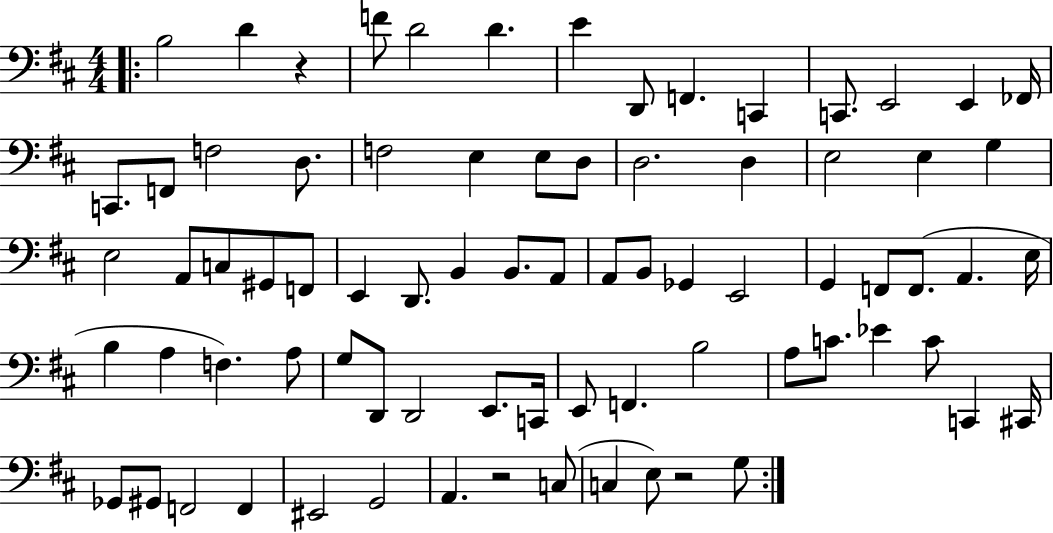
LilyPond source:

{
  \clef bass
  \numericTimeSignature
  \time 4/4
  \key d \major
  \repeat volta 2 { \bar ".|:" b2 d'4 r4 | f'8 d'2 d'4. | e'4 d,8 f,4. c,4 | c,8. e,2 e,4 fes,16 | \break c,8. f,8 f2 d8. | f2 e4 e8 d8 | d2. d4 | e2 e4 g4 | \break e2 a,8 c8 gis,8 f,8 | e,4 d,8. b,4 b,8. a,8 | a,8 b,8 ges,4 e,2 | g,4 f,8 f,8.( a,4. e16 | \break b4 a4 f4.) a8 | g8 d,8 d,2 e,8. c,16 | e,8 f,4. b2 | a8 c'8. ees'4 c'8 c,4 cis,16 | \break ges,8 gis,8 f,2 f,4 | eis,2 g,2 | a,4. r2 c8( | c4 e8) r2 g8 | \break }
}